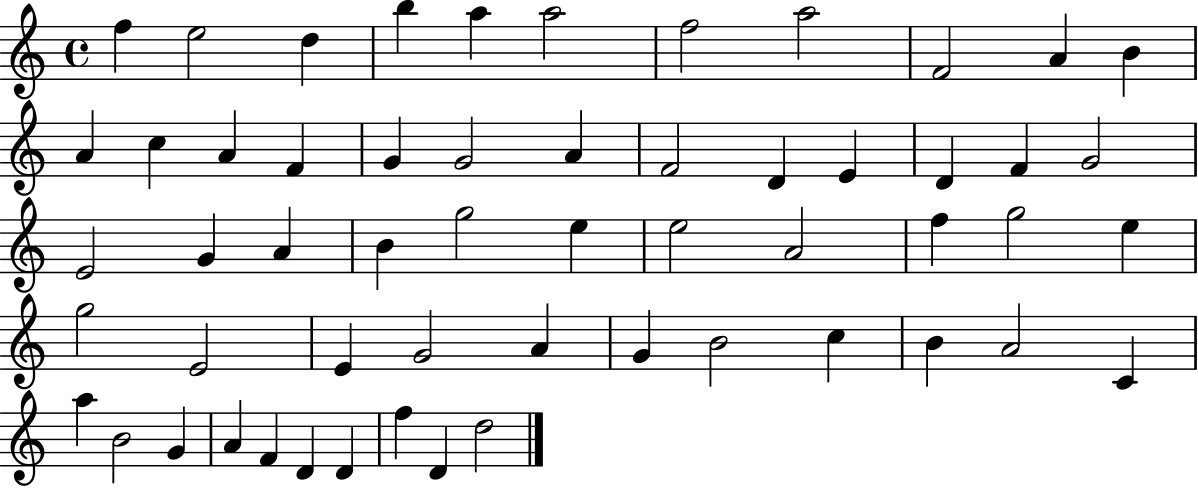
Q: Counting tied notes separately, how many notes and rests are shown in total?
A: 56